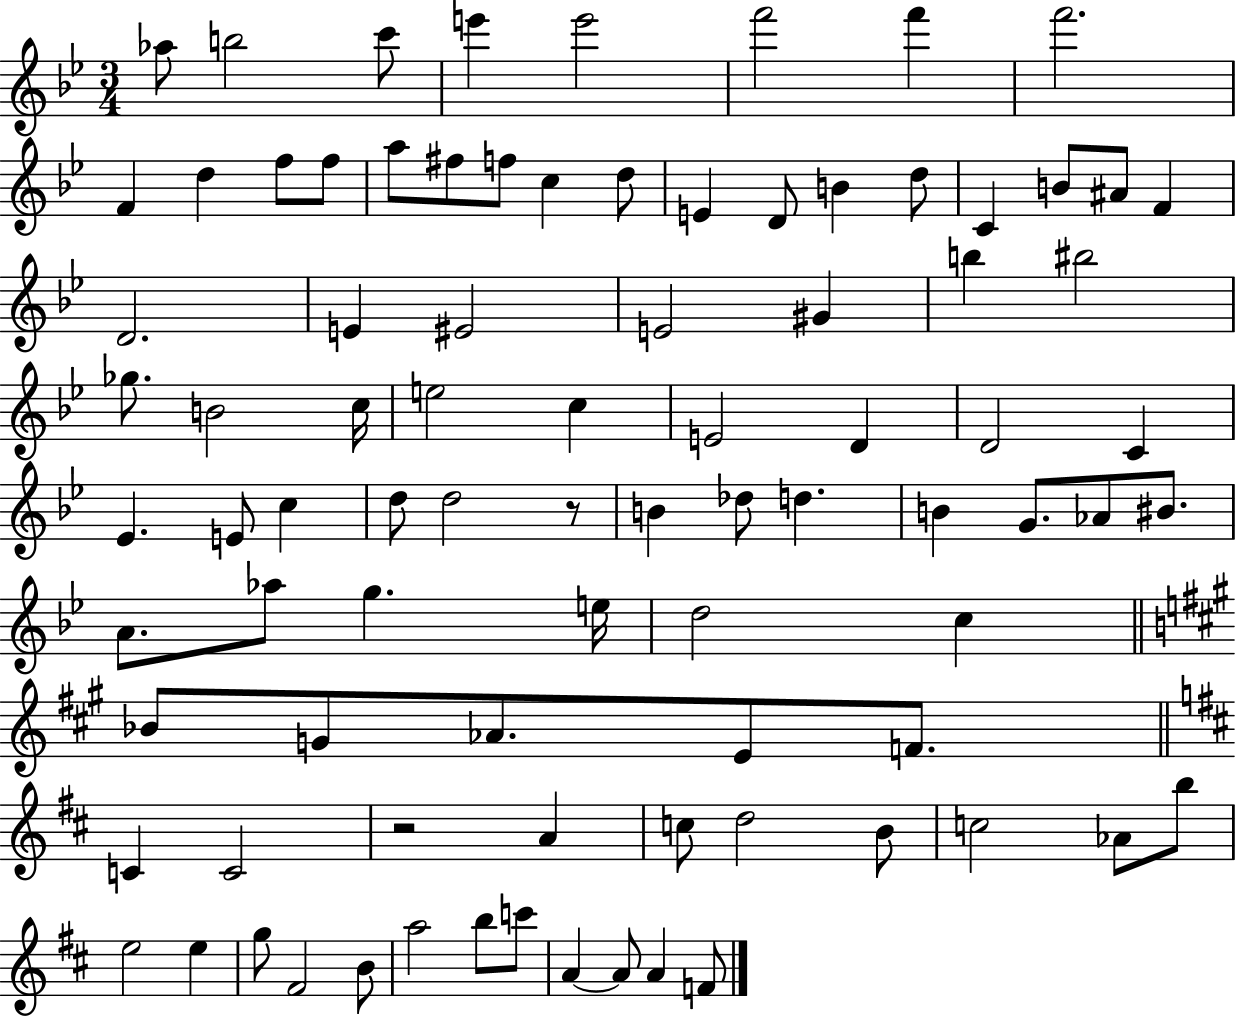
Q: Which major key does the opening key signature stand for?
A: Bb major